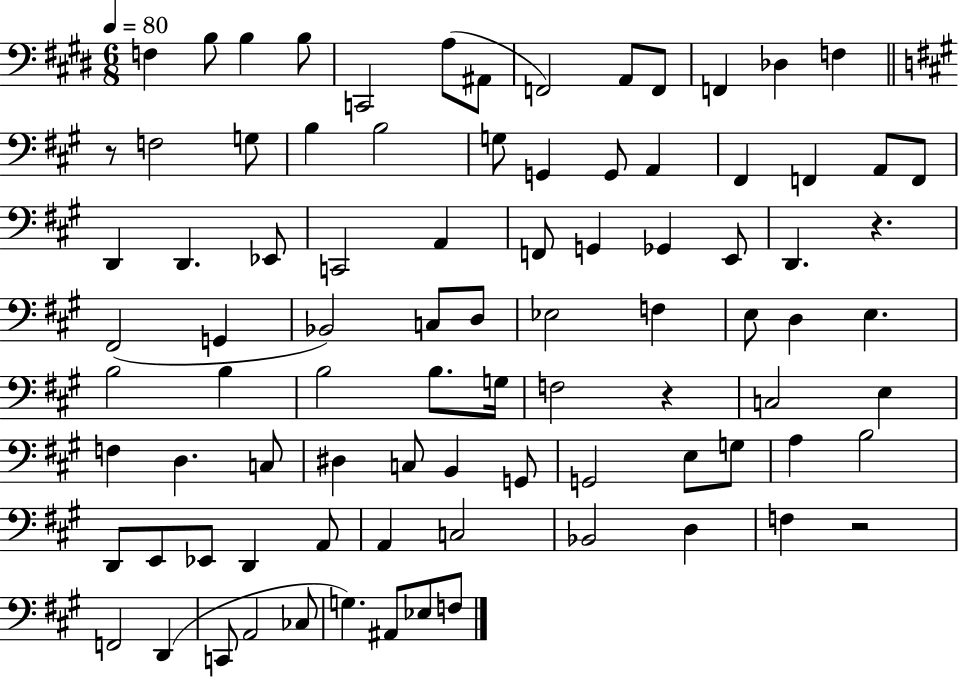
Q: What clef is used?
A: bass